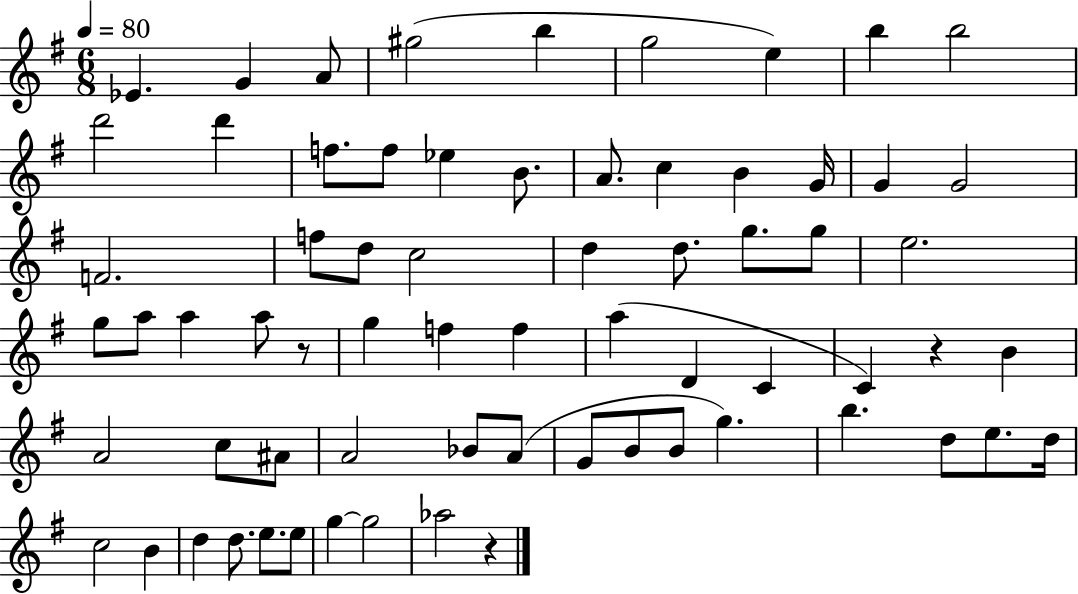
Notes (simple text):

Eb4/q. G4/q A4/e G#5/h B5/q G5/h E5/q B5/q B5/h D6/h D6/q F5/e. F5/e Eb5/q B4/e. A4/e. C5/q B4/q G4/s G4/q G4/h F4/h. F5/e D5/e C5/h D5/q D5/e. G5/e. G5/e E5/h. G5/e A5/e A5/q A5/e R/e G5/q F5/q F5/q A5/q D4/q C4/q C4/q R/q B4/q A4/h C5/e A#4/e A4/h Bb4/e A4/e G4/e B4/e B4/e G5/q. B5/q. D5/e E5/e. D5/s C5/h B4/q D5/q D5/e. E5/e. E5/e G5/q G5/h Ab5/h R/q